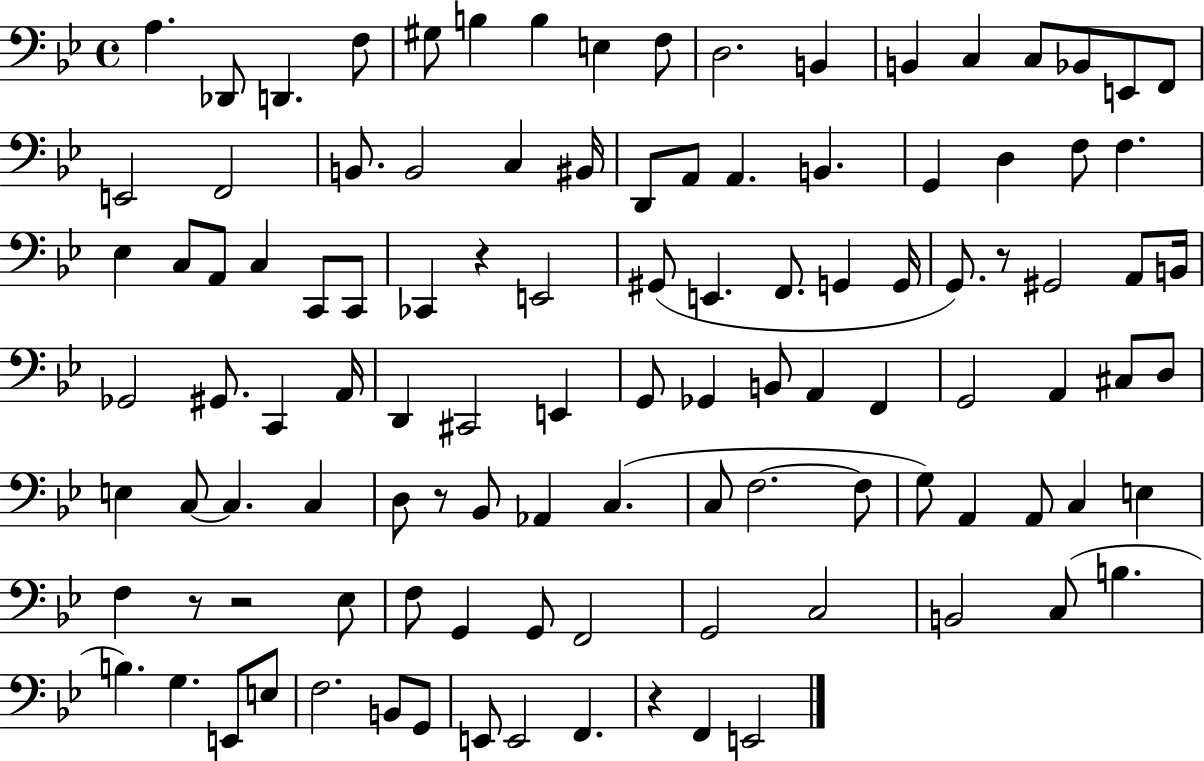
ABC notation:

X:1
T:
M:C
L:1/8
K:Bb clef=bass
A,3 _D,, =D,,3 F, | ^G, =B,2 =B,2 =E,2 F, | D,6 =B,,2 | =B,,2 C,2 C, _B,, =E,, F,, |
=E,,4 F,,4 | =B,,3/2 =B,,4 C,2 ^B,,/2 | D,, A,, A,,3 =B,,3 | G,,2 D,2 F, F,3 |
E,2 C, A,, C,2 C,, C,, | _C,,2 z2 =E,,4 | (^G,, =E,,3 F,,3/2 =G,,2 =G,,/2 | G,,3/2) z ^G,,4 A,, =B,,/2 |
_G,,4 ^G,,3/2 C,,2 A,,/2 | D,,2 ^C,,4 =E,,2 | G,, _G,,2 =B,, A,,2 F,,2 | G,,4 A,,2 ^C, D, |
=E,2 C,- C,3 C,2 | D, z B,, _A,,2 (C,3 | C, F,6- F, | G,) A,,2 A,, C,2 =E,2 |
F,2 z z4 E, | F, G,,2 G,, F,,4 | G,,4 C,4 | =B,,4 (C, =B,3 |
=B,3) G,3 =E,, =E, | F,6 =B,, G,, | =E,, =E,,4 F,,3 | z2 F,,2 =E,,4 |]